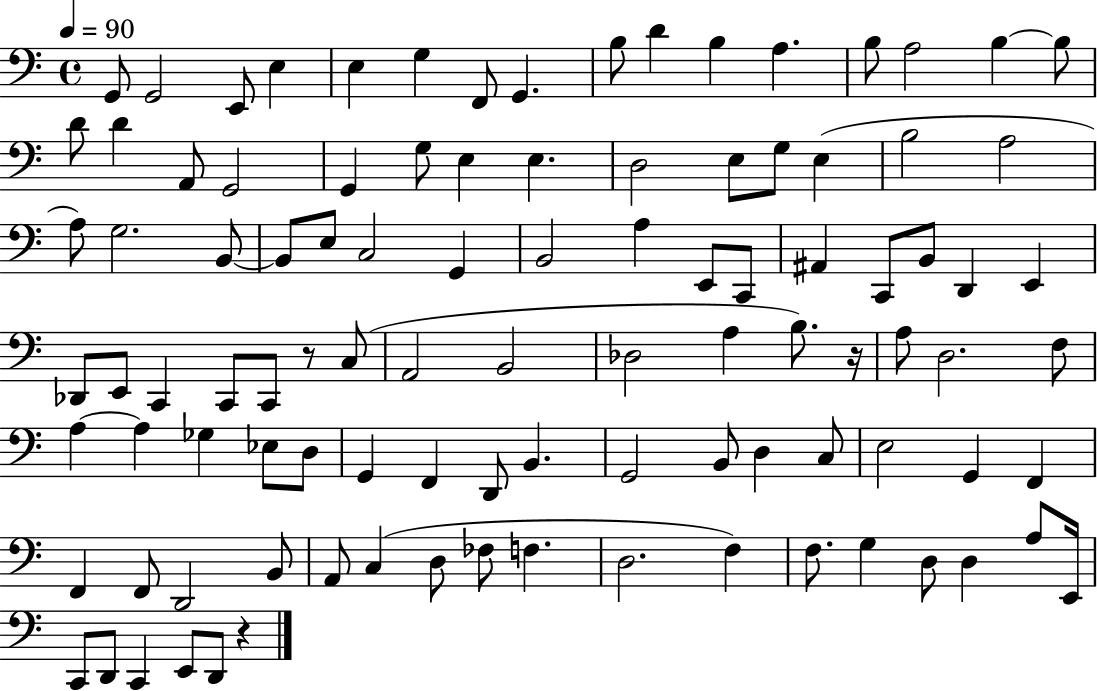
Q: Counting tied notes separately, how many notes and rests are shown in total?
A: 101